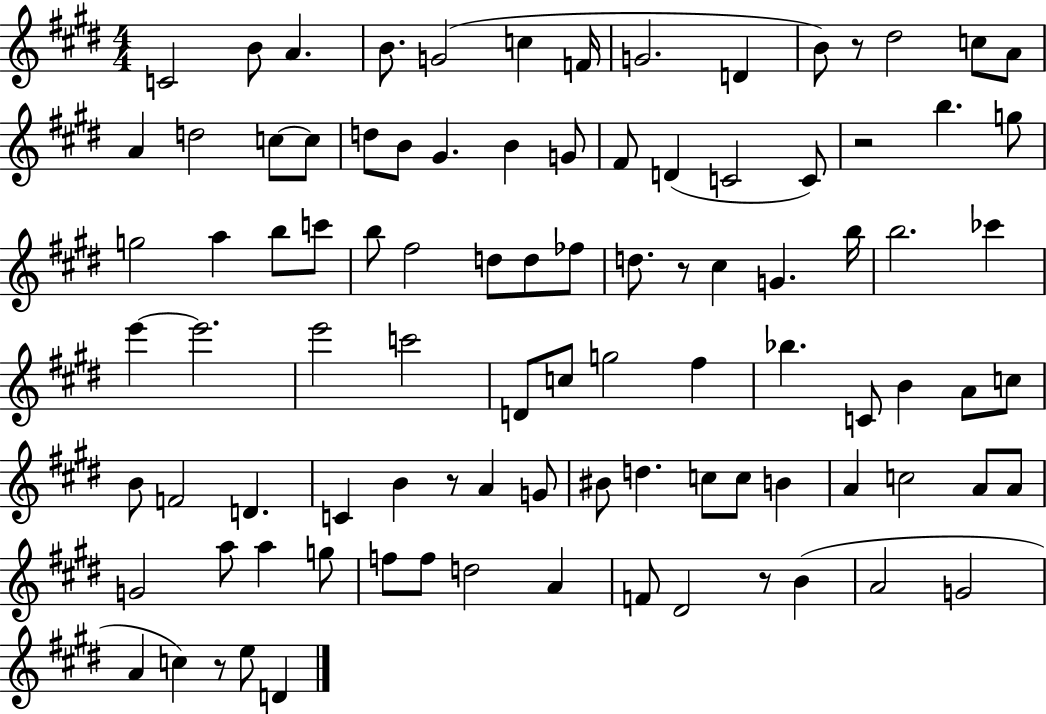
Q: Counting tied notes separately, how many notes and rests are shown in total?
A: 95